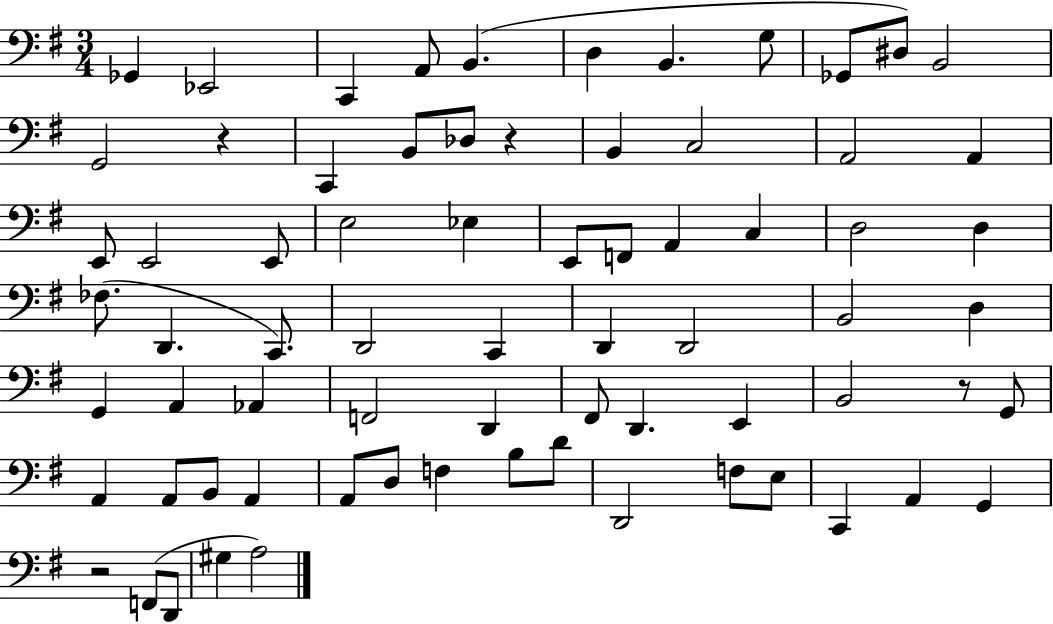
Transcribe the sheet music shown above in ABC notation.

X:1
T:
M:3/4
L:1/8
K:G clef=bass
_G,,2 _E,,4 | C,,2 A,, (B,,3 | D,2 B,,3 G, | _G,, ^D,) B,,4 |
G,,4 z2 | C,,2 B,, _D, z2 | B,,2 C,4 | A,,4 A,,2 |
E,, E,,4 E,, | E,4 _E,2 | E,, =F,, A,,2 C,2 | D,4 D,2 |
(_F,3/2 D,,3 C,,3/2) | D,,4 C,,2 | D,,2 D,,4 | B,,4 D,2 |
G,,2 A,,2 _A,,2 | =F,,4 D,,2 | F,, D,,3 E,,2 | B,,4 z G,, |
A,,2 A,, B,, A,,2 | A,, D, =F,2 B, D | D,,4 =F, E, | C,,2 A,,2 G,,2 |
z4 (=F,, D,, | ^G,2 A,4) |]